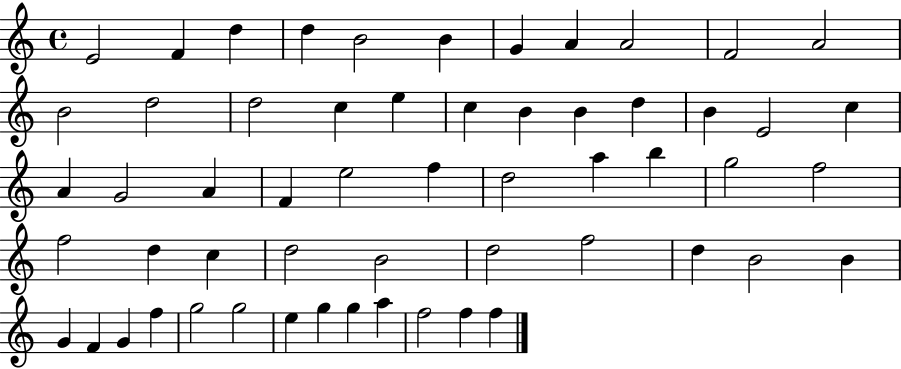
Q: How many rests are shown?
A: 0